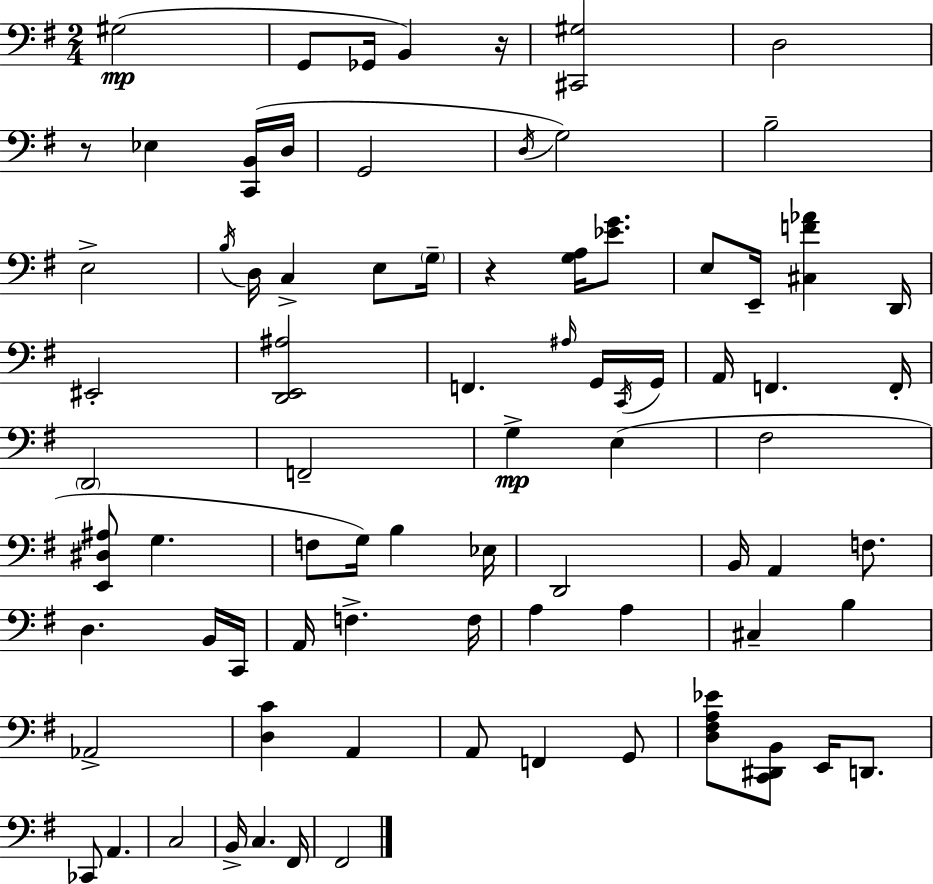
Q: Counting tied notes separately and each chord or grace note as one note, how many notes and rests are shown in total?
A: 80